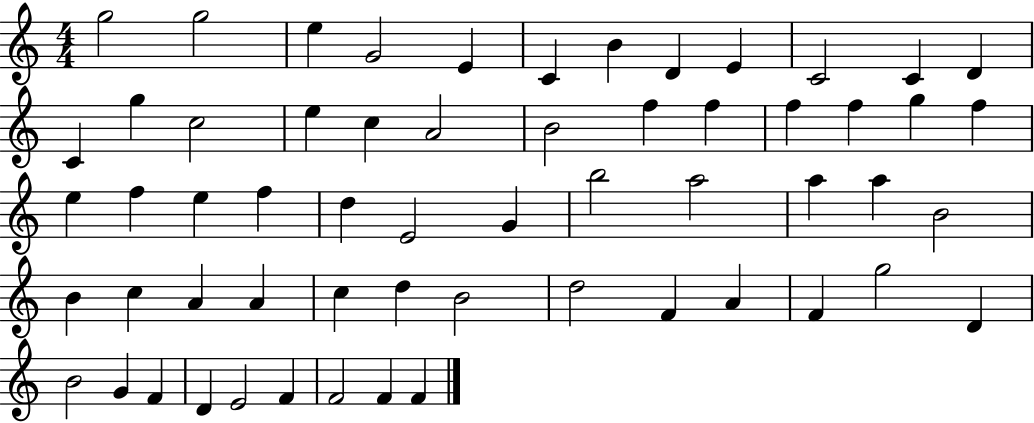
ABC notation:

X:1
T:
M:4/4
L:1/8
K:C
g4 g4 | e2 G4 E2 | C2 B2 D2 E2 | C4 C2 D2 |
C2 g2 c4 | e2 c2 A4 | B4 f2 f2 | f2 f2 g2 f2 |
e2 f2 e2 f2 | d2 E4 G2 | b4 a4 | a2 a2 B4 |
B2 c2 A2 A2 | c2 d2 B4 | d4 F2 A2 | F2 g4 D2 |
B4 G2 F2 | D2 E4 F2 | F4 F2 F2 |]